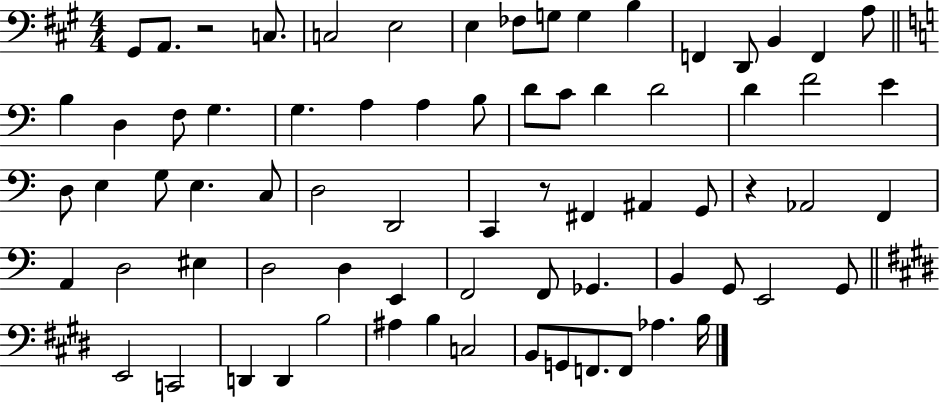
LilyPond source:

{
  \clef bass
  \numericTimeSignature
  \time 4/4
  \key a \major
  gis,8 a,8. r2 c8. | c2 e2 | e4 fes8 g8 g4 b4 | f,4 d,8 b,4 f,4 a8 | \break \bar "||" \break \key c \major b4 d4 f8 g4. | g4. a4 a4 b8 | d'8 c'8 d'4 d'2 | d'4 f'2 e'4 | \break d8 e4 g8 e4. c8 | d2 d,2 | c,4 r8 fis,4 ais,4 g,8 | r4 aes,2 f,4 | \break a,4 d2 eis4 | d2 d4 e,4 | f,2 f,8 ges,4. | b,4 g,8 e,2 g,8 | \break \bar "||" \break \key e \major e,2 c,2 | d,4 d,4 b2 | ais4 b4 c2 | b,8 g,8 f,8. f,8 aes4. b16 | \break \bar "|."
}